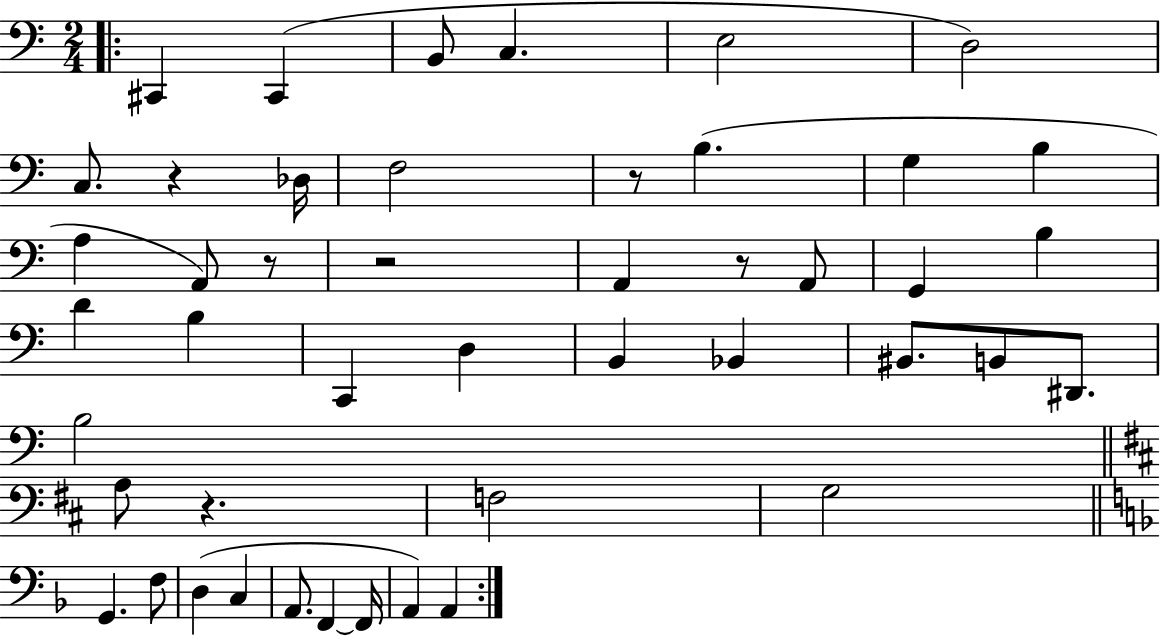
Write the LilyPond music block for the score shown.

{
  \clef bass
  \numericTimeSignature
  \time 2/4
  \key c \major
  \repeat volta 2 { \bar ".|:" cis,4 cis,4( | b,8 c4. | e2 | d2) | \break c8. r4 des16 | f2 | r8 b4.( | g4 b4 | \break a4 a,8) r8 | r2 | a,4 r8 a,8 | g,4 b4 | \break d'4 b4 | c,4 d4 | b,4 bes,4 | bis,8. b,8 dis,8. | \break b2 | \bar "||" \break \key d \major a8 r4. | f2 | g2 | \bar "||" \break \key f \major g,4. f8 | d4( c4 | a,8. f,4~ f,16 | a,4) a,4 | \break }
}